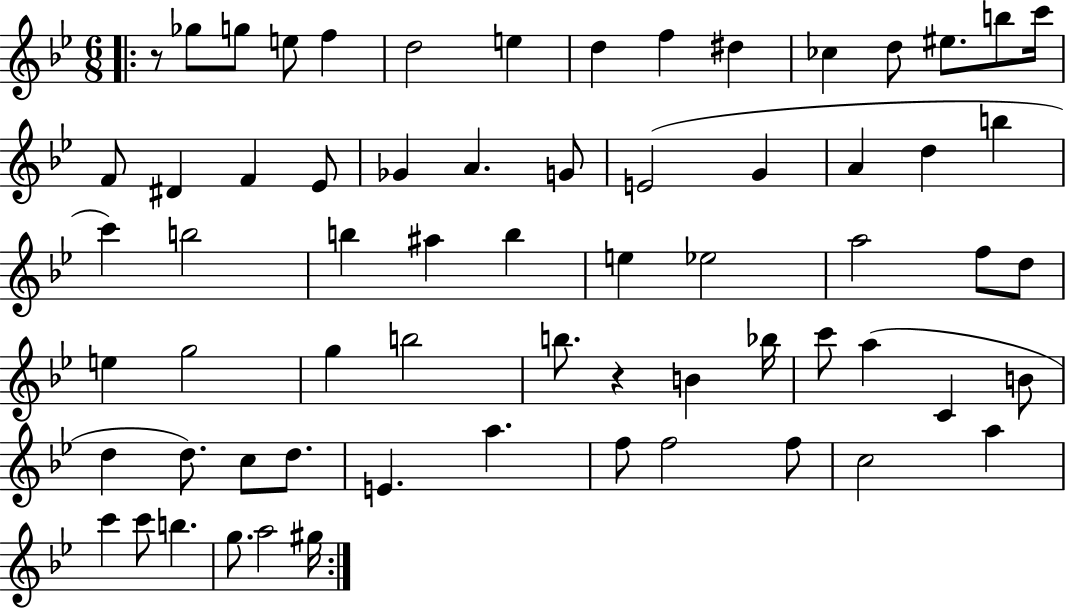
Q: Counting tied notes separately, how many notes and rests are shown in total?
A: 66